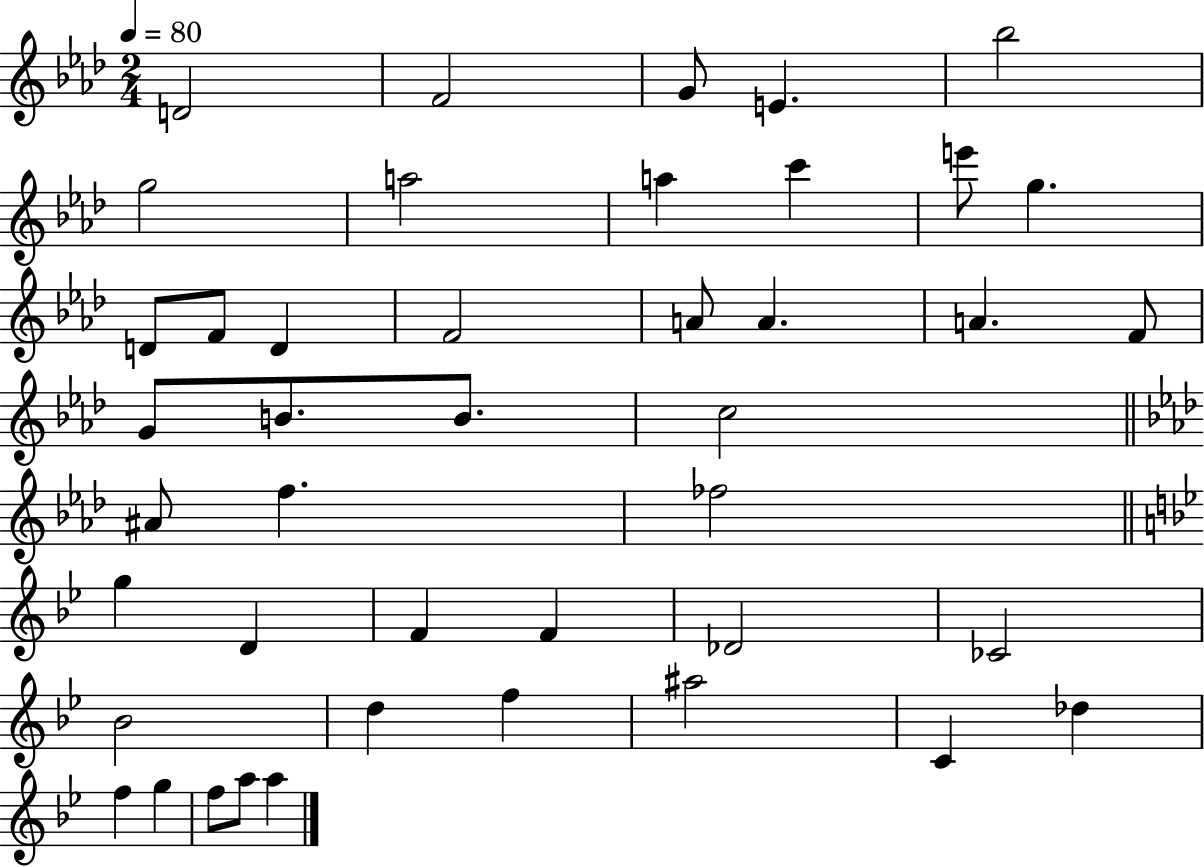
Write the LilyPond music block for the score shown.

{
  \clef treble
  \numericTimeSignature
  \time 2/4
  \key aes \major
  \tempo 4 = 80
  d'2 | f'2 | g'8 e'4. | bes''2 | \break g''2 | a''2 | a''4 c'''4 | e'''8 g''4. | \break d'8 f'8 d'4 | f'2 | a'8 a'4. | a'4. f'8 | \break g'8 b'8. b'8. | c''2 | \bar "||" \break \key aes \major ais'8 f''4. | fes''2 | \bar "||" \break \key g \minor g''4 d'4 | f'4 f'4 | des'2 | ces'2 | \break bes'2 | d''4 f''4 | ais''2 | c'4 des''4 | \break f''4 g''4 | f''8 a''8 a''4 | \bar "|."
}